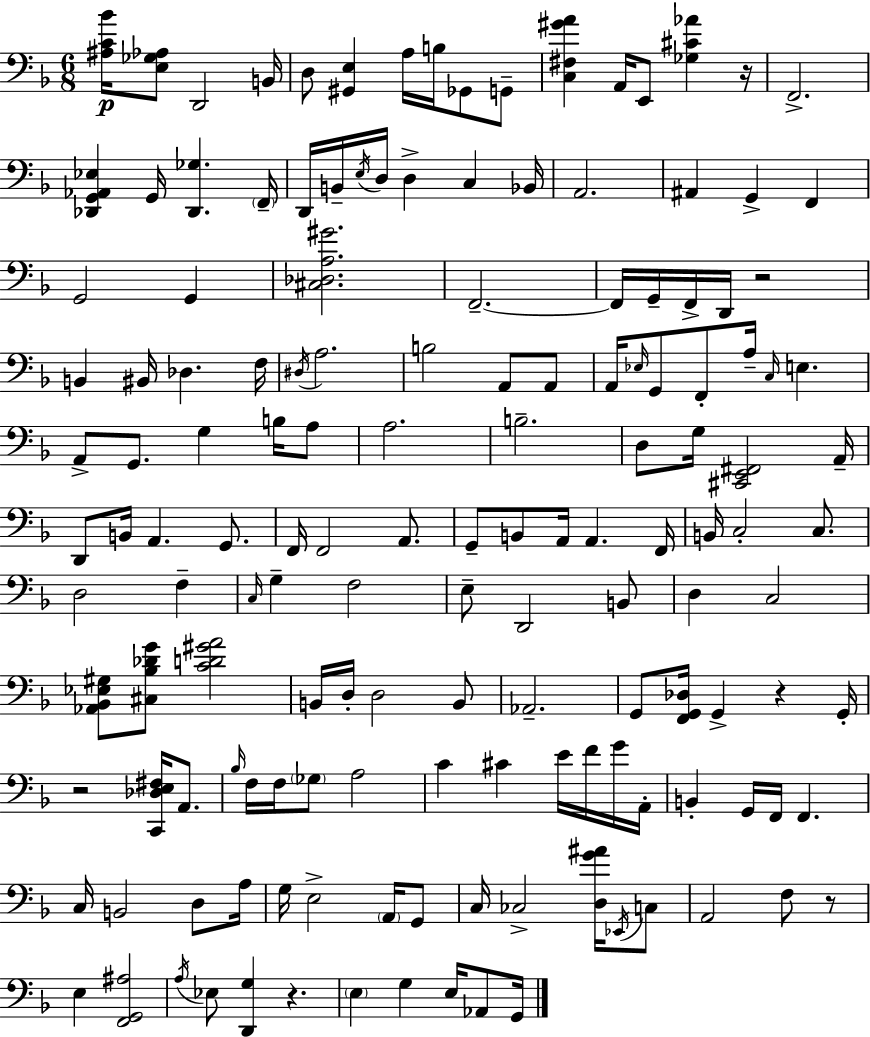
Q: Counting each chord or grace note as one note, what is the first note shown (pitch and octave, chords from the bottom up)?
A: [A#3,C4,Bb4]